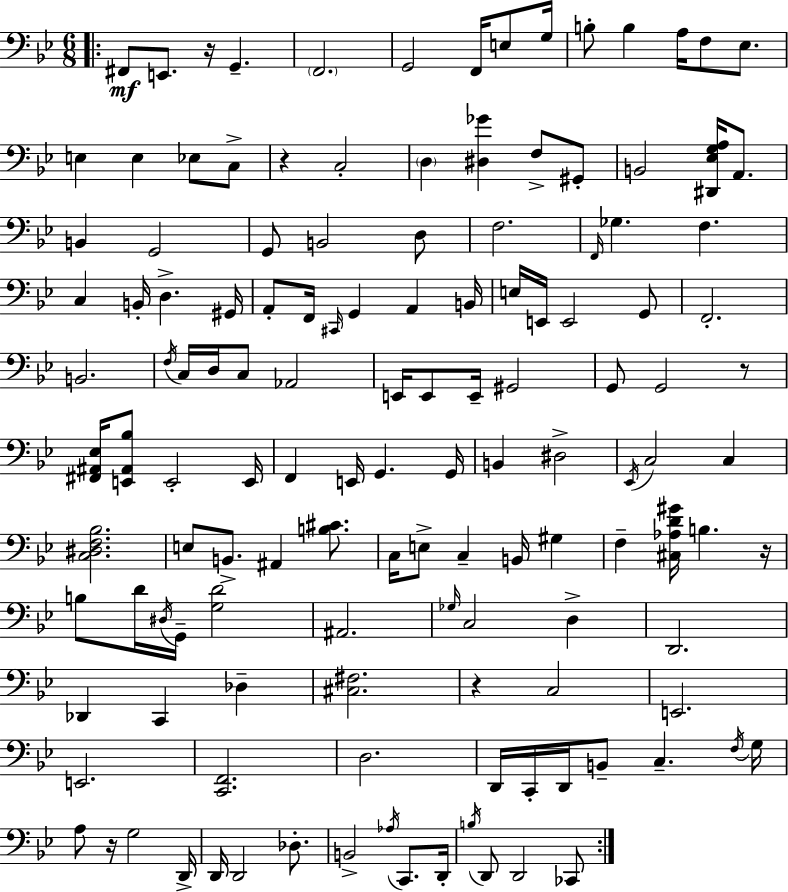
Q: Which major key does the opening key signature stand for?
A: Bb major